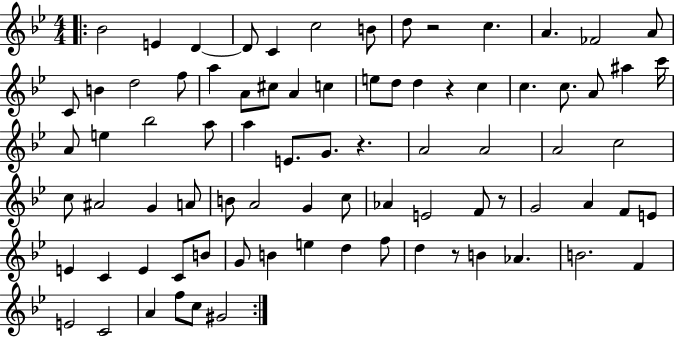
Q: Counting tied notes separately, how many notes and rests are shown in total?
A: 82